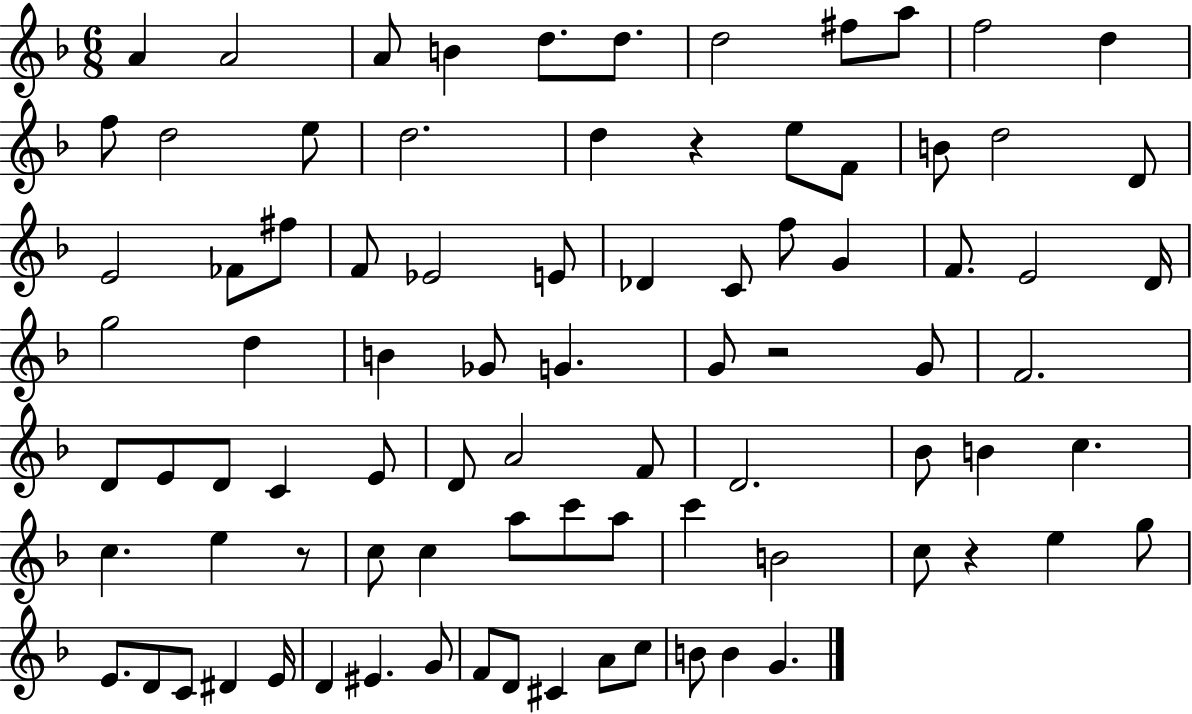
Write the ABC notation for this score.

X:1
T:
M:6/8
L:1/8
K:F
A2 A4 | A =B2 d3/2 d3/2 | d4 ^f a | f4 d2 |
f d4 e | d6 | d2 z2 e F | =B d4 D |
E4 _F ^f | F _E4 =E | _D2 C f G2 | F3/2 E4 D/2 |
g4 d2 | =B2 _G =G3 | G z4 G | F6 |
D E D C2 E | D A4 F | D6 | B =B2 c3 |
c3 e2 z | c c2 a c' a | c'2 =B4 | c z2 e2 g |
E3/2 D C ^D2 E/2 | D2 ^E3 G | F D ^C2 A =c | =B =B2 G3 |]